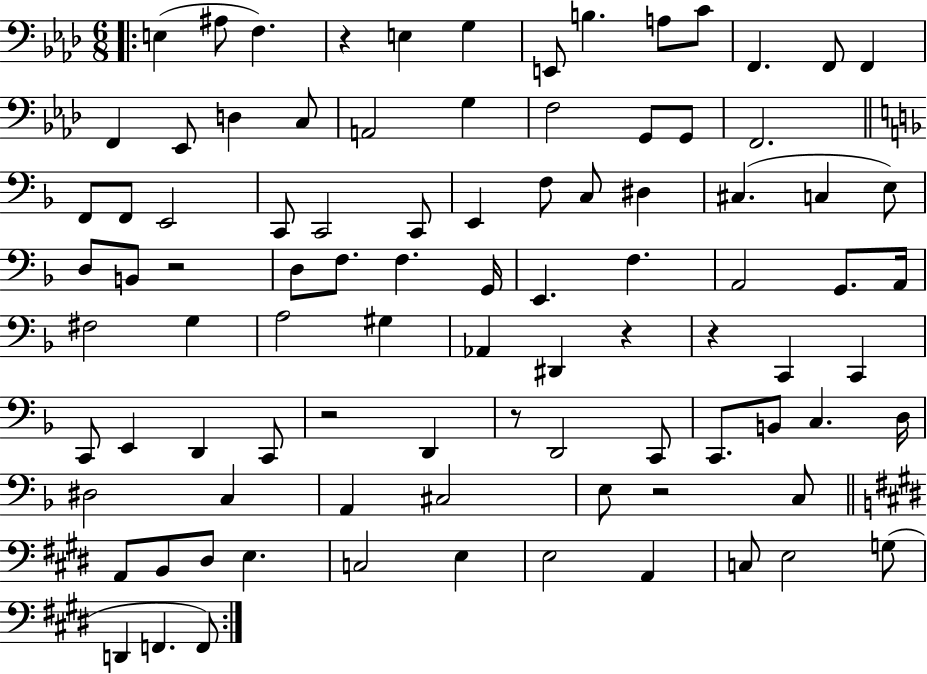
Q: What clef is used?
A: bass